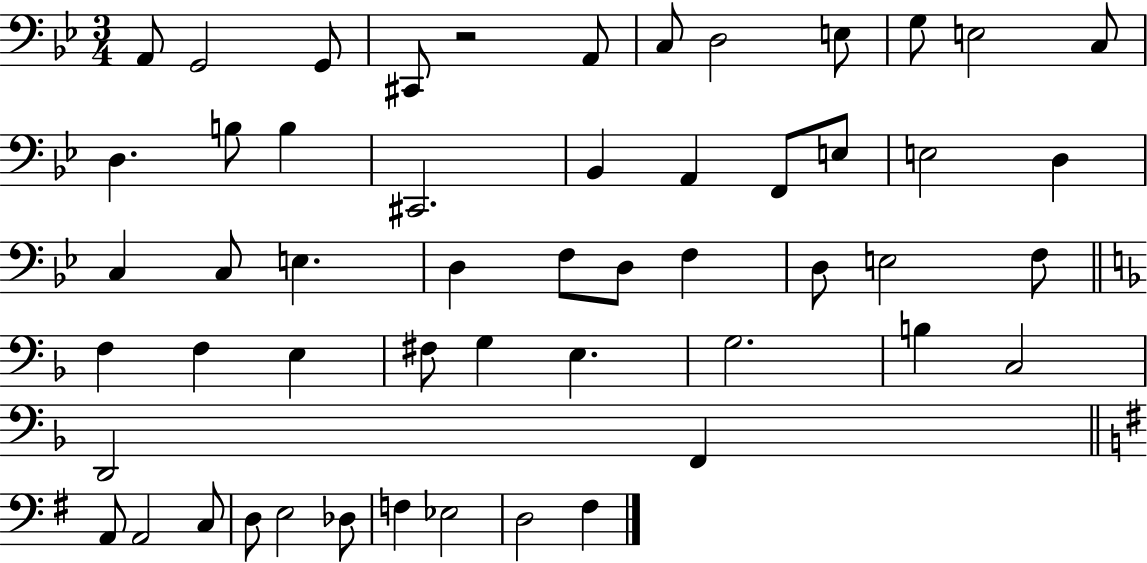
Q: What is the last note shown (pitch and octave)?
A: F#3